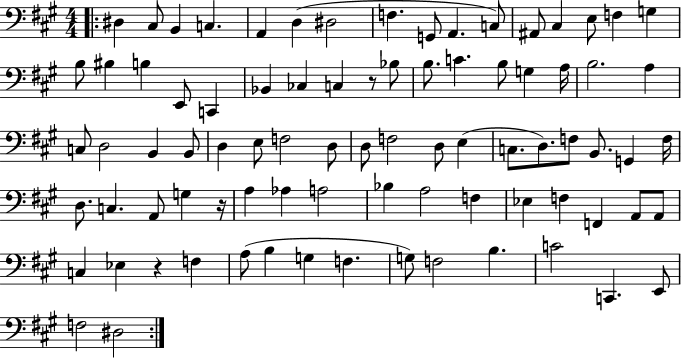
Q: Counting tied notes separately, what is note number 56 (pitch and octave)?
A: Ab3